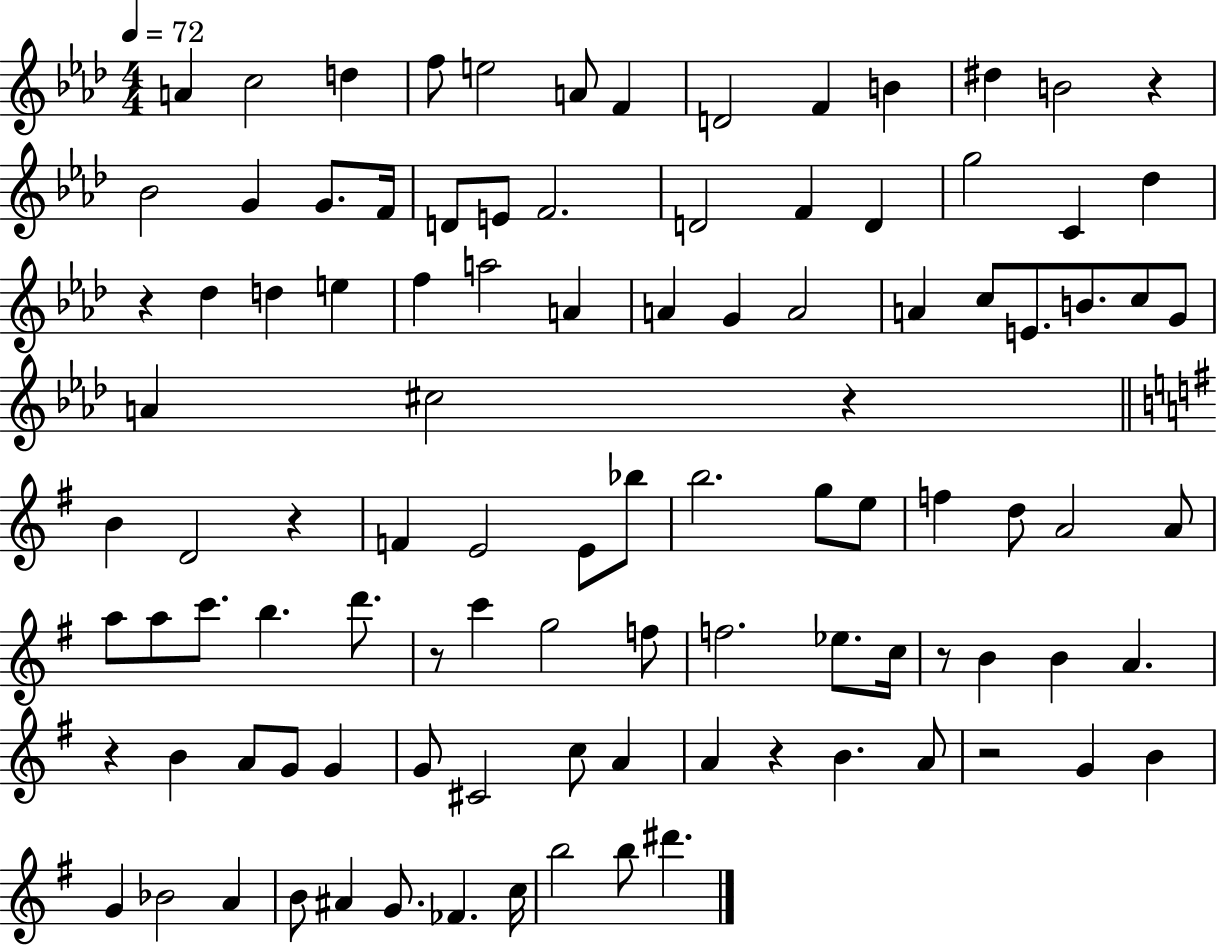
{
  \clef treble
  \numericTimeSignature
  \time 4/4
  \key aes \major
  \tempo 4 = 72
  a'4 c''2 d''4 | f''8 e''2 a'8 f'4 | d'2 f'4 b'4 | dis''4 b'2 r4 | \break bes'2 g'4 g'8. f'16 | d'8 e'8 f'2. | d'2 f'4 d'4 | g''2 c'4 des''4 | \break r4 des''4 d''4 e''4 | f''4 a''2 a'4 | a'4 g'4 a'2 | a'4 c''8 e'8. b'8. c''8 g'8 | \break a'4 cis''2 r4 | \bar "||" \break \key g \major b'4 d'2 r4 | f'4 e'2 e'8 bes''8 | b''2. g''8 e''8 | f''4 d''8 a'2 a'8 | \break a''8 a''8 c'''8. b''4. d'''8. | r8 c'''4 g''2 f''8 | f''2. ees''8. c''16 | r8 b'4 b'4 a'4. | \break r4 b'4 a'8 g'8 g'4 | g'8 cis'2 c''8 a'4 | a'4 r4 b'4. a'8 | r2 g'4 b'4 | \break g'4 bes'2 a'4 | b'8 ais'4 g'8. fes'4. c''16 | b''2 b''8 dis'''4. | \bar "|."
}